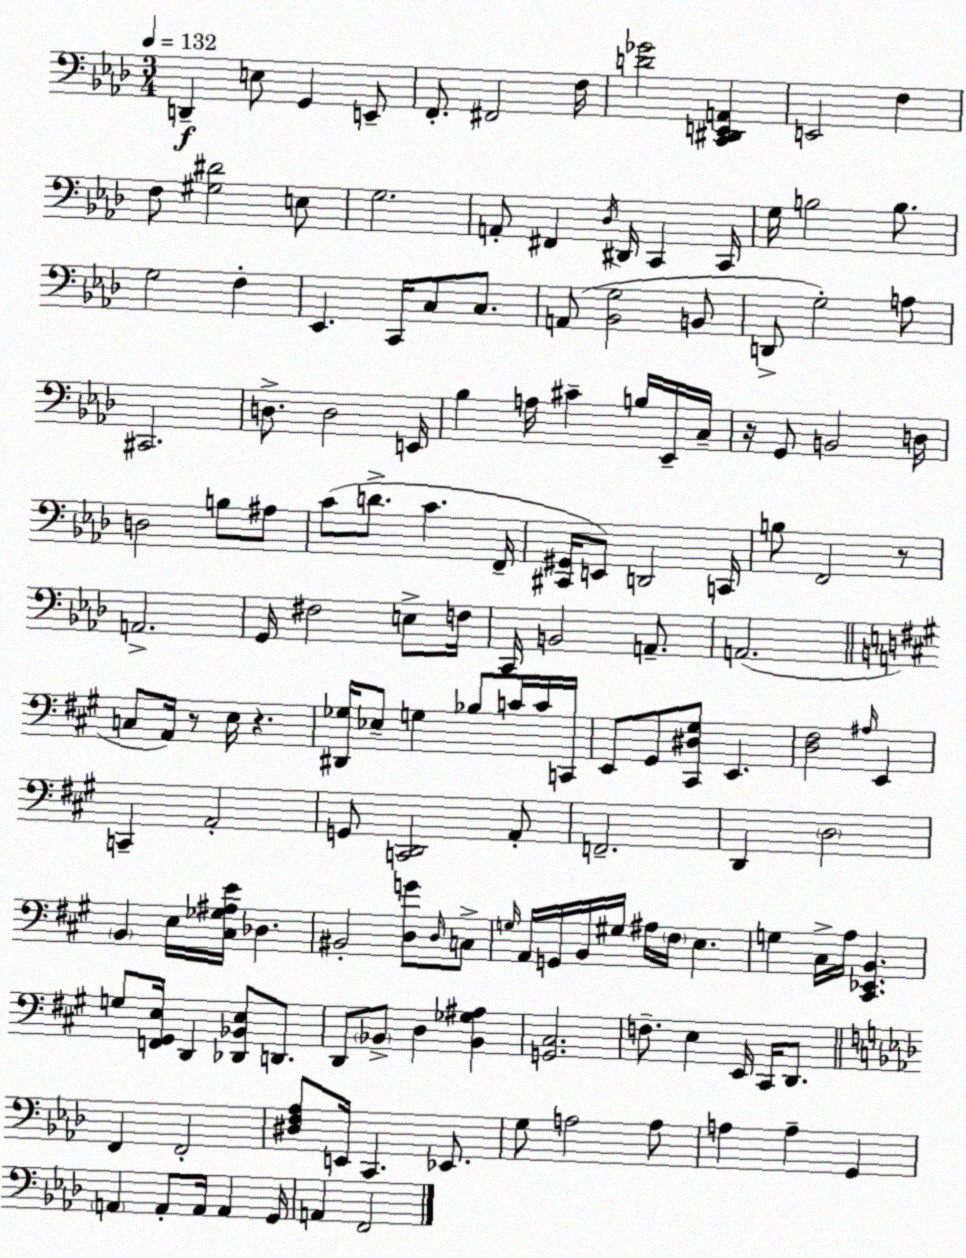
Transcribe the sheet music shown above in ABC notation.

X:1
T:
M:3/4
L:1/8
Q:1/4=132
K:Ab clef=bass
!f!!tenuto!=D,,2 =E, G,,2 !tenuto!=E,, | .F,,3/2 ^F,,4 =F,/2 | [=D_G]4 [C,,^D,,=E,,=A,,]2 | =E,,4 F,2 |
F, [^G,^D]4 =E, | G,6 | .=A,, ^F,,2 {/D,/2} ^D,,/2 C,,2 C,,/2 | G,/2 =B,4 =B,3/2 |
G,4 .F,2 | E,,3 C,,/2 C, C,3/2 | (=A,, [B,,G,]4 =B,, | !accent!=D,, .G,4) =A, |
^C,,6 | !accent!=D,3/2 =D,4 =E,,/2 | B,2 =A,/2 !tenuto!^C2 =B,/2 !tenuto!E,,/2 !tenuto!=C,/2 | z/2 G,, =B,,4 =D,/2 |
=D,4 =B, ^A, | (C !accent!=D3/2 C3 !tenuto!F,,/2 | [^C,,^G,,]/2 =E,,) =D,,4 =C,,/2 | =B, F,,4 z |
!accent!=A,,6 | G,,/2 ^F,4 !accent!=E, =F,/2 | C,,/2 =B,,4 !tenuto!=A,,3/2 | (=A,,6 ||
K:A clef=bass
=C, A,,/2) z E,/2 z3 | [^D,,_G,]/2 !tenuto!_E, =G,2 _B, =C/2 =C/2 =C,,/2 | E,, G,, [C,,^D,G,] E,,3 | [D,F,]4 {^A,/2} E,,2 |
!tenuto!=C,,2 .A,,4 | =G,, [=C,,D,,]4 .A,, | !tenuto!=F,,6 | D,,2 D,4 |
B,,2 E,/2 [C,_G,^A,E]/2 _D,3 | .^B,,4 [D,=G] {D,/2} !accent!=C, | {=G,/2} A,,/2 =G,,/2 B,,/2 ^G,/2 ^A,/2 F,/2 E,3 | =G,2 !accent!C,/2 A,/2 [C,,_E,,B,,]3 |
=G, [=F,,^G,,E,]/2 D,,2 [_D,,_B,,E,] =D,,3/2 | D,, !accent!_B,, D,2 [_B,,_G,^A,]2 | [=G,,C,]6 | !tenuto!=F,3/2 E,2 E,,/2 C,,/2 D,,3/2 ||
K:Fm clef=bass
F,,2 .F,,4 | [^D,F,A,] =E,,/2 C,,3 _E,,3/2 | G, =A,4 =A, | =A,2 !tenuto!=A,2 G,,2 |
=A,,2 .=A,, =A,,/2 =A,,2 G,,/2 | =A,,2 F,,4 |]